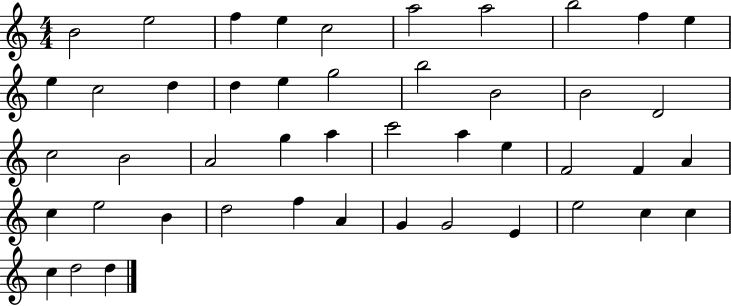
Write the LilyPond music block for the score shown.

{
  \clef treble
  \numericTimeSignature
  \time 4/4
  \key c \major
  b'2 e''2 | f''4 e''4 c''2 | a''2 a''2 | b''2 f''4 e''4 | \break e''4 c''2 d''4 | d''4 e''4 g''2 | b''2 b'2 | b'2 d'2 | \break c''2 b'2 | a'2 g''4 a''4 | c'''2 a''4 e''4 | f'2 f'4 a'4 | \break c''4 e''2 b'4 | d''2 f''4 a'4 | g'4 g'2 e'4 | e''2 c''4 c''4 | \break c''4 d''2 d''4 | \bar "|."
}